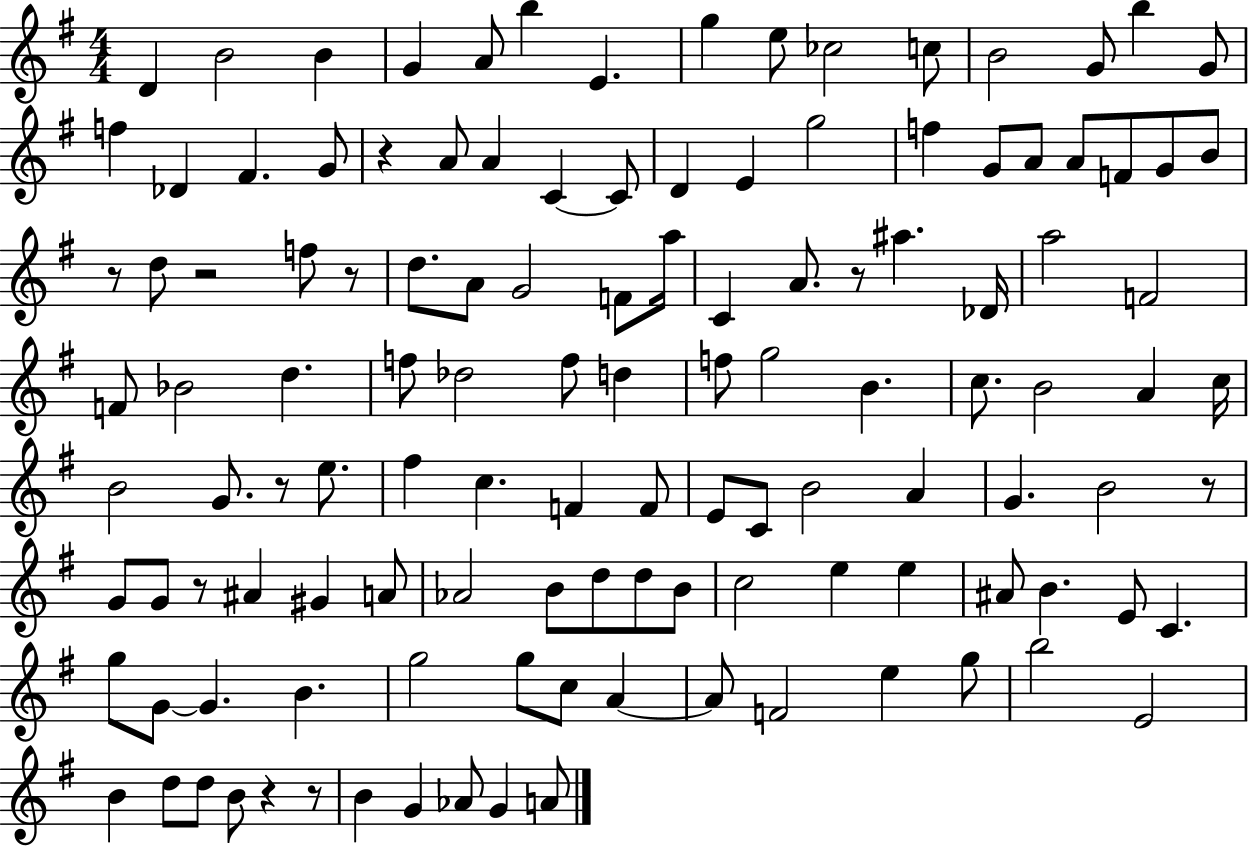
{
  \clef treble
  \numericTimeSignature
  \time 4/4
  \key g \major
  d'4 b'2 b'4 | g'4 a'8 b''4 e'4. | g''4 e''8 ces''2 c''8 | b'2 g'8 b''4 g'8 | \break f''4 des'4 fis'4. g'8 | r4 a'8 a'4 c'4~ c'8 | d'4 e'4 g''2 | f''4 g'8 a'8 a'8 f'8 g'8 b'8 | \break r8 d''8 r2 f''8 r8 | d''8. a'8 g'2 f'8 a''16 | c'4 a'8. r8 ais''4. des'16 | a''2 f'2 | \break f'8 bes'2 d''4. | f''8 des''2 f''8 d''4 | f''8 g''2 b'4. | c''8. b'2 a'4 c''16 | \break b'2 g'8. r8 e''8. | fis''4 c''4. f'4 f'8 | e'8 c'8 b'2 a'4 | g'4. b'2 r8 | \break g'8 g'8 r8 ais'4 gis'4 a'8 | aes'2 b'8 d''8 d''8 b'8 | c''2 e''4 e''4 | ais'8 b'4. e'8 c'4. | \break g''8 g'8~ g'4. b'4. | g''2 g''8 c''8 a'4~ | a'8 f'2 e''4 g''8 | b''2 e'2 | \break b'4 d''8 d''8 b'8 r4 r8 | b'4 g'4 aes'8 g'4 a'8 | \bar "|."
}